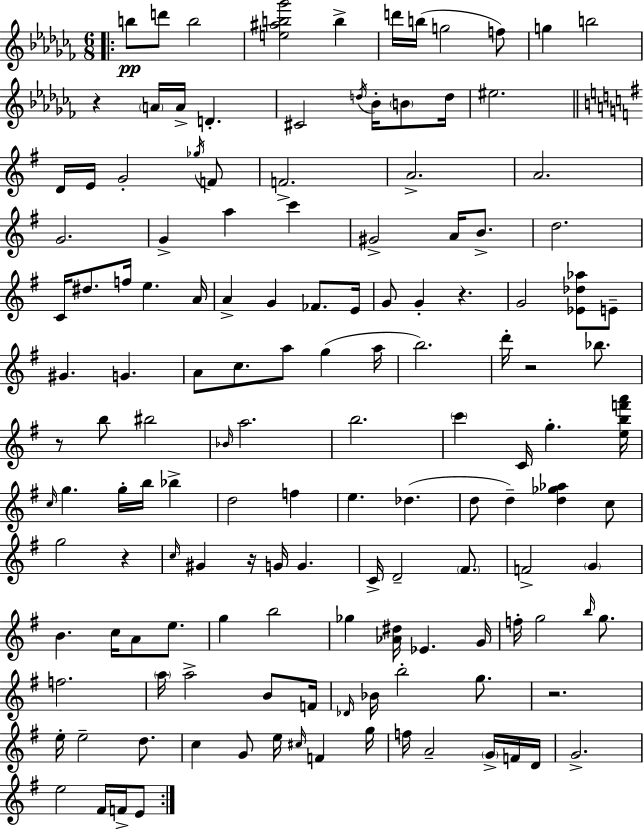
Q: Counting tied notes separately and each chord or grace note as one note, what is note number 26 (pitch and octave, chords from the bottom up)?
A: F4